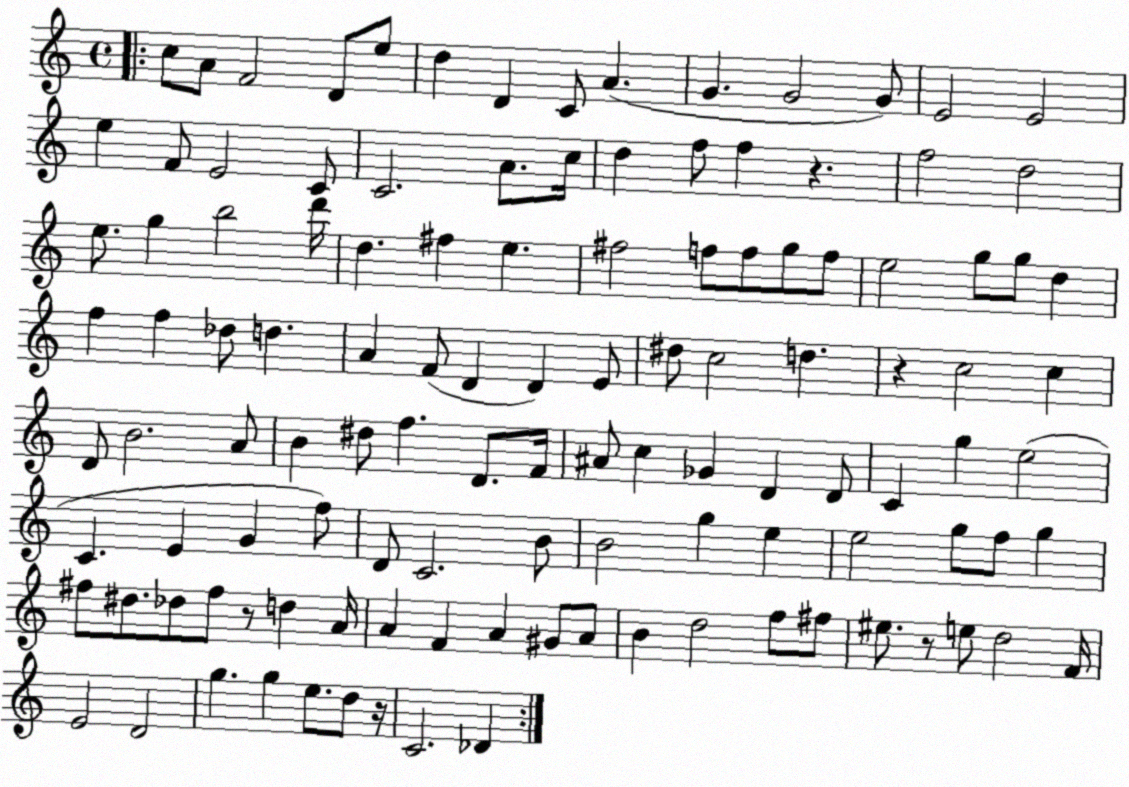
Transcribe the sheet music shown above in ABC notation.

X:1
T:
M:C
L:1/8
K:C
|: c A F4 D e | d2 D2 C (A3 | G3 G4 G) | E4 E4 |
e2 F E4 C | C6 A3/2 c/2 | d2 f f2 z3 | f4 d4 |
e3/2 g2 b4 d'/2 | d3 ^f2 e3 | ^f4 =f =f g =f | e4 g g d2 |
f2 f2 _d =d3 | A2 (F D2 D2) E | ^d c4 =d3 | z2 c4 c2 |
D B6 A | B2 ^d f3 =D3/2 F/2 | ^A c2 _G2 D2 D | C2 g2 (e4 |
C3 E2 G2 f) | D C6 B | B4 g2 e2 | e4 g f g2 |
^f ^d3/2 _d ^f z =d2 A/2 | A2 F2 A2 ^G A | B2 d4 f ^f | ^e3/2 z =e d4 F/2 |
E4 D4 | g3 g2 e3/2 d z/2 | C6 _D2 :|